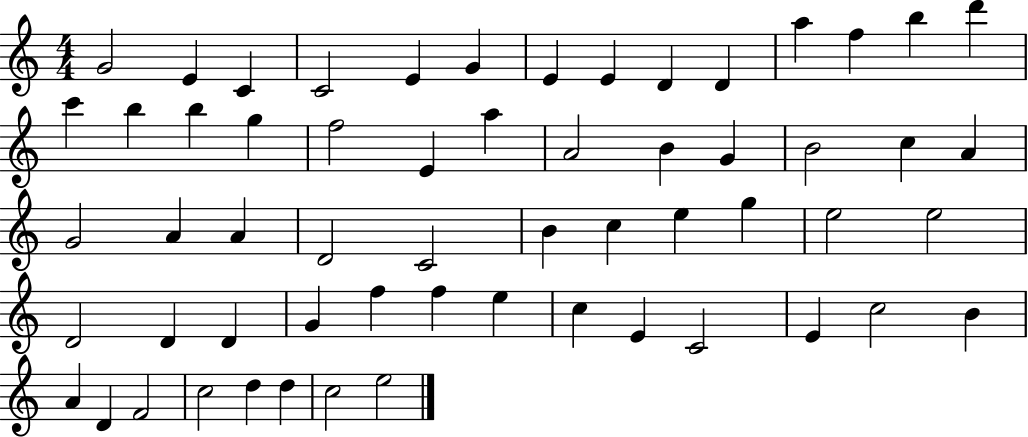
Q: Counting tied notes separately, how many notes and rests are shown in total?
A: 59